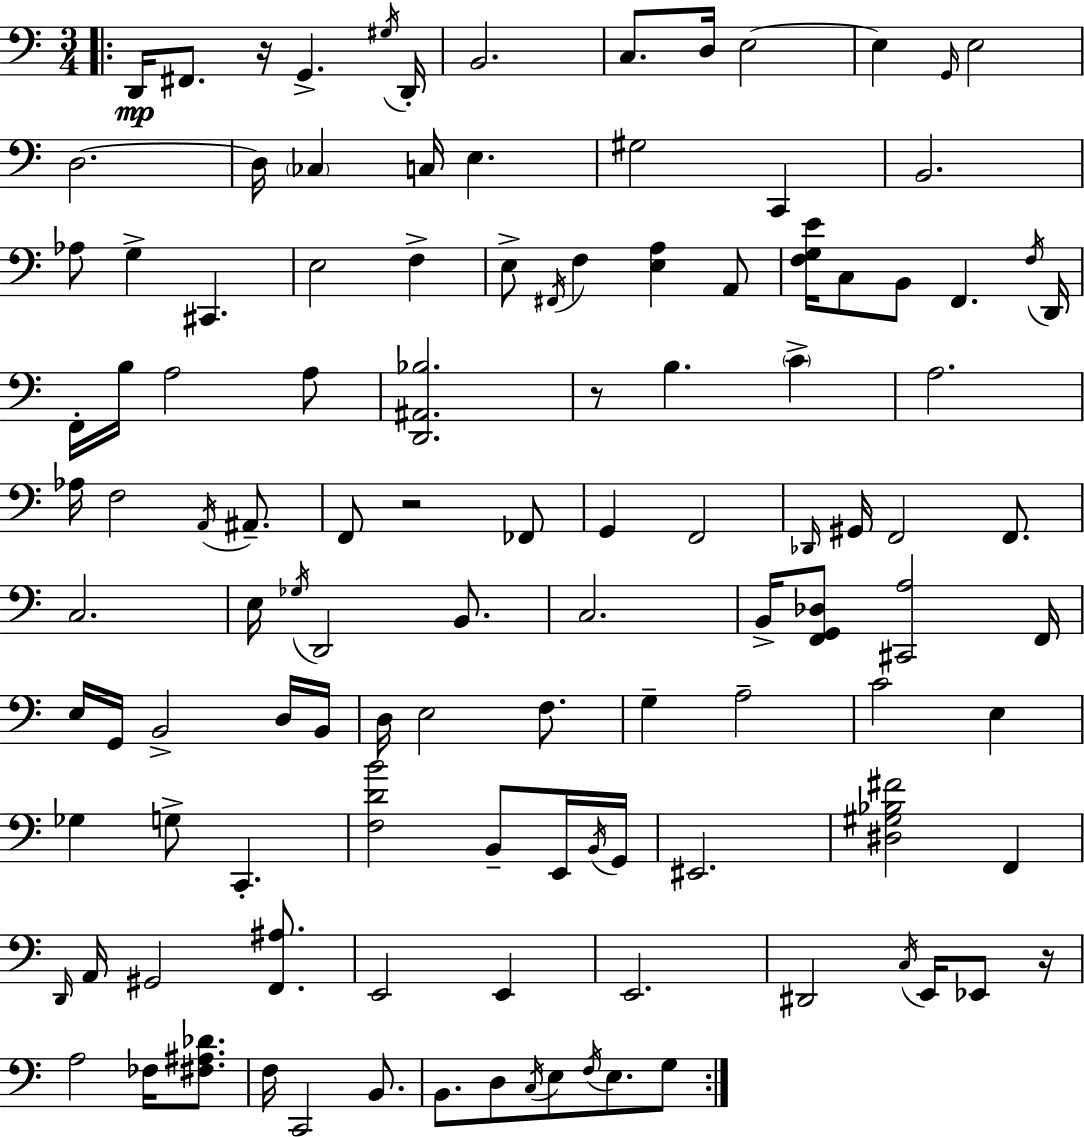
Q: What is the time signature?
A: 3/4